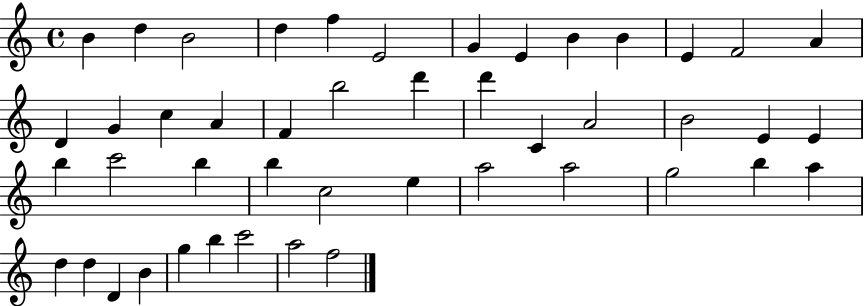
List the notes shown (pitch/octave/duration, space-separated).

B4/q D5/q B4/h D5/q F5/q E4/h G4/q E4/q B4/q B4/q E4/q F4/h A4/q D4/q G4/q C5/q A4/q F4/q B5/h D6/q D6/q C4/q A4/h B4/h E4/q E4/q B5/q C6/h B5/q B5/q C5/h E5/q A5/h A5/h G5/h B5/q A5/q D5/q D5/q D4/q B4/q G5/q B5/q C6/h A5/h F5/h